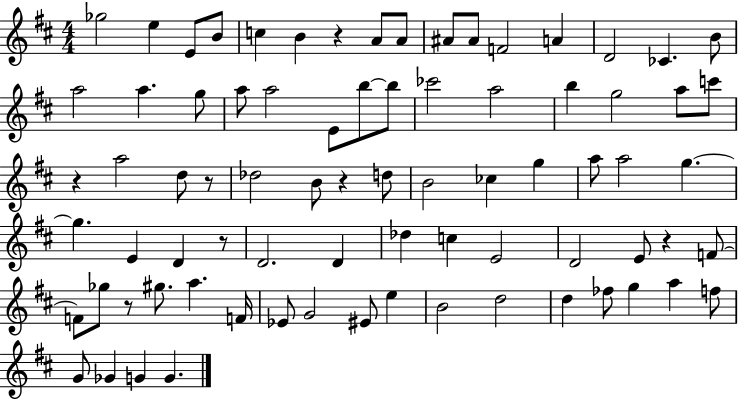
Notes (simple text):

Gb5/h E5/q E4/e B4/e C5/q B4/q R/q A4/e A4/e A#4/e A#4/e F4/h A4/q D4/h Cb4/q. B4/e A5/h A5/q. G5/e A5/e A5/h E4/e B5/e B5/e Cb6/h A5/h B5/q G5/h A5/e C6/e R/q A5/h D5/e R/e Db5/h B4/e R/q D5/e B4/h Cb5/q G5/q A5/e A5/h G5/q. G5/q. E4/q D4/q R/e D4/h. D4/q Db5/q C5/q E4/h D4/h E4/e R/q F4/e F4/e Gb5/e R/e G#5/e. A5/q. F4/s Eb4/e G4/h E#4/e E5/q B4/h D5/h D5/q Fb5/e G5/q A5/q F5/e G4/e Gb4/q G4/q G4/q.